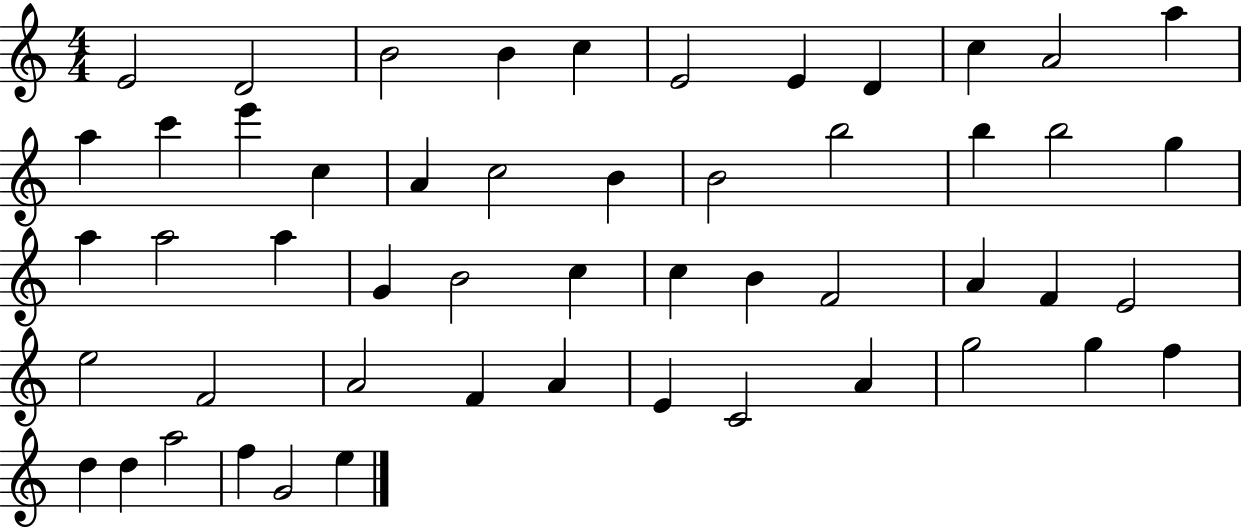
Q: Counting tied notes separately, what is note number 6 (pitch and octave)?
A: E4